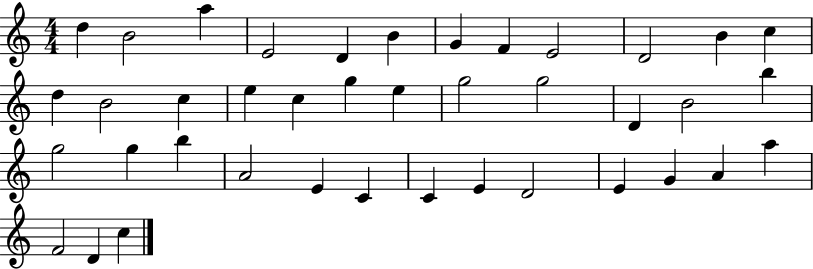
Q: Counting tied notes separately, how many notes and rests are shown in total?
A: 40